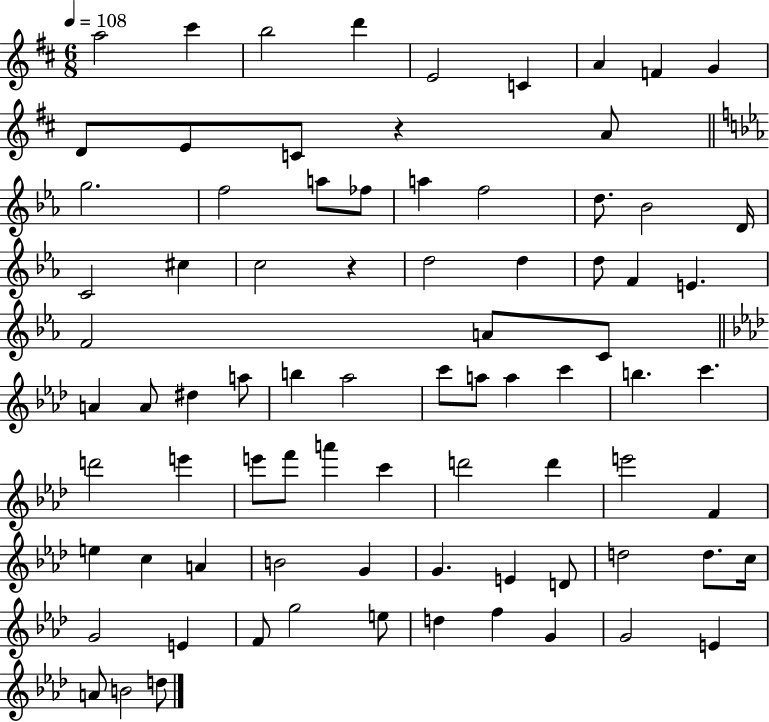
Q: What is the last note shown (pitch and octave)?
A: D5